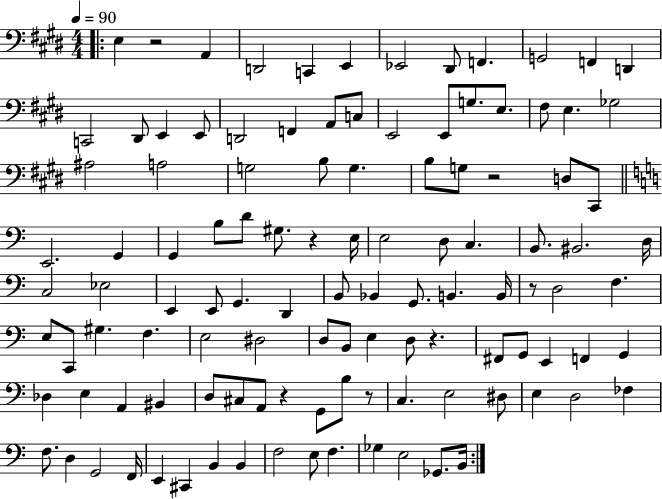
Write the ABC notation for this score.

X:1
T:
M:4/4
L:1/8
Q:1/4=90
K:E clef=bass
|: E,2 z4 A,,2 | =D,,4 =C,,2 E,,2 | _E,,4 D,, =F,,3 | =G,,4 =F,,2 =D,,2 |
=C,,4 D,, E,,2 E,, | =D,,4 =F,,2 A,, =C, | E,,4 E,, =G,3/2 E,3/2 | F, E,3 _G,4 |
^A,4 =A,4 | =G,4 B, =G,3 | B, =G, z4 =D, C,, ||
K:Am clef=bass
E,,6 G,,2 | G,,2 B, D ^G,3/2 z2 E,/2 | E,4 D, C,3 | B,,3/2 ^B,,6 D,/2 |
C,4 _E,4 | E,,2 E,, G,,3 D,,2 | B,, _B,,2 G,,3/2 =B,,3 =B,,/2 | z D,4 F,3 |
E, C,, ^G,3 F,3 | E,4 ^D,4 | D, B,, E,2 D, z3 | ^F,, G,, E,,2 =F,,2 G,,2 |
_D,2 E,2 A,,2 ^B,,2 | D, ^C, A,, z2 G,, B, z | C,3 E,4 ^D, | E,2 D,4 _F,2 |
F,3/2 D,2 G,,4 F,,/2 | E,,2 ^C,,2 B,,2 B,,2 | F,4 E, F,3 | _G,2 E,4 _G,,3/2 B,,/2 :|